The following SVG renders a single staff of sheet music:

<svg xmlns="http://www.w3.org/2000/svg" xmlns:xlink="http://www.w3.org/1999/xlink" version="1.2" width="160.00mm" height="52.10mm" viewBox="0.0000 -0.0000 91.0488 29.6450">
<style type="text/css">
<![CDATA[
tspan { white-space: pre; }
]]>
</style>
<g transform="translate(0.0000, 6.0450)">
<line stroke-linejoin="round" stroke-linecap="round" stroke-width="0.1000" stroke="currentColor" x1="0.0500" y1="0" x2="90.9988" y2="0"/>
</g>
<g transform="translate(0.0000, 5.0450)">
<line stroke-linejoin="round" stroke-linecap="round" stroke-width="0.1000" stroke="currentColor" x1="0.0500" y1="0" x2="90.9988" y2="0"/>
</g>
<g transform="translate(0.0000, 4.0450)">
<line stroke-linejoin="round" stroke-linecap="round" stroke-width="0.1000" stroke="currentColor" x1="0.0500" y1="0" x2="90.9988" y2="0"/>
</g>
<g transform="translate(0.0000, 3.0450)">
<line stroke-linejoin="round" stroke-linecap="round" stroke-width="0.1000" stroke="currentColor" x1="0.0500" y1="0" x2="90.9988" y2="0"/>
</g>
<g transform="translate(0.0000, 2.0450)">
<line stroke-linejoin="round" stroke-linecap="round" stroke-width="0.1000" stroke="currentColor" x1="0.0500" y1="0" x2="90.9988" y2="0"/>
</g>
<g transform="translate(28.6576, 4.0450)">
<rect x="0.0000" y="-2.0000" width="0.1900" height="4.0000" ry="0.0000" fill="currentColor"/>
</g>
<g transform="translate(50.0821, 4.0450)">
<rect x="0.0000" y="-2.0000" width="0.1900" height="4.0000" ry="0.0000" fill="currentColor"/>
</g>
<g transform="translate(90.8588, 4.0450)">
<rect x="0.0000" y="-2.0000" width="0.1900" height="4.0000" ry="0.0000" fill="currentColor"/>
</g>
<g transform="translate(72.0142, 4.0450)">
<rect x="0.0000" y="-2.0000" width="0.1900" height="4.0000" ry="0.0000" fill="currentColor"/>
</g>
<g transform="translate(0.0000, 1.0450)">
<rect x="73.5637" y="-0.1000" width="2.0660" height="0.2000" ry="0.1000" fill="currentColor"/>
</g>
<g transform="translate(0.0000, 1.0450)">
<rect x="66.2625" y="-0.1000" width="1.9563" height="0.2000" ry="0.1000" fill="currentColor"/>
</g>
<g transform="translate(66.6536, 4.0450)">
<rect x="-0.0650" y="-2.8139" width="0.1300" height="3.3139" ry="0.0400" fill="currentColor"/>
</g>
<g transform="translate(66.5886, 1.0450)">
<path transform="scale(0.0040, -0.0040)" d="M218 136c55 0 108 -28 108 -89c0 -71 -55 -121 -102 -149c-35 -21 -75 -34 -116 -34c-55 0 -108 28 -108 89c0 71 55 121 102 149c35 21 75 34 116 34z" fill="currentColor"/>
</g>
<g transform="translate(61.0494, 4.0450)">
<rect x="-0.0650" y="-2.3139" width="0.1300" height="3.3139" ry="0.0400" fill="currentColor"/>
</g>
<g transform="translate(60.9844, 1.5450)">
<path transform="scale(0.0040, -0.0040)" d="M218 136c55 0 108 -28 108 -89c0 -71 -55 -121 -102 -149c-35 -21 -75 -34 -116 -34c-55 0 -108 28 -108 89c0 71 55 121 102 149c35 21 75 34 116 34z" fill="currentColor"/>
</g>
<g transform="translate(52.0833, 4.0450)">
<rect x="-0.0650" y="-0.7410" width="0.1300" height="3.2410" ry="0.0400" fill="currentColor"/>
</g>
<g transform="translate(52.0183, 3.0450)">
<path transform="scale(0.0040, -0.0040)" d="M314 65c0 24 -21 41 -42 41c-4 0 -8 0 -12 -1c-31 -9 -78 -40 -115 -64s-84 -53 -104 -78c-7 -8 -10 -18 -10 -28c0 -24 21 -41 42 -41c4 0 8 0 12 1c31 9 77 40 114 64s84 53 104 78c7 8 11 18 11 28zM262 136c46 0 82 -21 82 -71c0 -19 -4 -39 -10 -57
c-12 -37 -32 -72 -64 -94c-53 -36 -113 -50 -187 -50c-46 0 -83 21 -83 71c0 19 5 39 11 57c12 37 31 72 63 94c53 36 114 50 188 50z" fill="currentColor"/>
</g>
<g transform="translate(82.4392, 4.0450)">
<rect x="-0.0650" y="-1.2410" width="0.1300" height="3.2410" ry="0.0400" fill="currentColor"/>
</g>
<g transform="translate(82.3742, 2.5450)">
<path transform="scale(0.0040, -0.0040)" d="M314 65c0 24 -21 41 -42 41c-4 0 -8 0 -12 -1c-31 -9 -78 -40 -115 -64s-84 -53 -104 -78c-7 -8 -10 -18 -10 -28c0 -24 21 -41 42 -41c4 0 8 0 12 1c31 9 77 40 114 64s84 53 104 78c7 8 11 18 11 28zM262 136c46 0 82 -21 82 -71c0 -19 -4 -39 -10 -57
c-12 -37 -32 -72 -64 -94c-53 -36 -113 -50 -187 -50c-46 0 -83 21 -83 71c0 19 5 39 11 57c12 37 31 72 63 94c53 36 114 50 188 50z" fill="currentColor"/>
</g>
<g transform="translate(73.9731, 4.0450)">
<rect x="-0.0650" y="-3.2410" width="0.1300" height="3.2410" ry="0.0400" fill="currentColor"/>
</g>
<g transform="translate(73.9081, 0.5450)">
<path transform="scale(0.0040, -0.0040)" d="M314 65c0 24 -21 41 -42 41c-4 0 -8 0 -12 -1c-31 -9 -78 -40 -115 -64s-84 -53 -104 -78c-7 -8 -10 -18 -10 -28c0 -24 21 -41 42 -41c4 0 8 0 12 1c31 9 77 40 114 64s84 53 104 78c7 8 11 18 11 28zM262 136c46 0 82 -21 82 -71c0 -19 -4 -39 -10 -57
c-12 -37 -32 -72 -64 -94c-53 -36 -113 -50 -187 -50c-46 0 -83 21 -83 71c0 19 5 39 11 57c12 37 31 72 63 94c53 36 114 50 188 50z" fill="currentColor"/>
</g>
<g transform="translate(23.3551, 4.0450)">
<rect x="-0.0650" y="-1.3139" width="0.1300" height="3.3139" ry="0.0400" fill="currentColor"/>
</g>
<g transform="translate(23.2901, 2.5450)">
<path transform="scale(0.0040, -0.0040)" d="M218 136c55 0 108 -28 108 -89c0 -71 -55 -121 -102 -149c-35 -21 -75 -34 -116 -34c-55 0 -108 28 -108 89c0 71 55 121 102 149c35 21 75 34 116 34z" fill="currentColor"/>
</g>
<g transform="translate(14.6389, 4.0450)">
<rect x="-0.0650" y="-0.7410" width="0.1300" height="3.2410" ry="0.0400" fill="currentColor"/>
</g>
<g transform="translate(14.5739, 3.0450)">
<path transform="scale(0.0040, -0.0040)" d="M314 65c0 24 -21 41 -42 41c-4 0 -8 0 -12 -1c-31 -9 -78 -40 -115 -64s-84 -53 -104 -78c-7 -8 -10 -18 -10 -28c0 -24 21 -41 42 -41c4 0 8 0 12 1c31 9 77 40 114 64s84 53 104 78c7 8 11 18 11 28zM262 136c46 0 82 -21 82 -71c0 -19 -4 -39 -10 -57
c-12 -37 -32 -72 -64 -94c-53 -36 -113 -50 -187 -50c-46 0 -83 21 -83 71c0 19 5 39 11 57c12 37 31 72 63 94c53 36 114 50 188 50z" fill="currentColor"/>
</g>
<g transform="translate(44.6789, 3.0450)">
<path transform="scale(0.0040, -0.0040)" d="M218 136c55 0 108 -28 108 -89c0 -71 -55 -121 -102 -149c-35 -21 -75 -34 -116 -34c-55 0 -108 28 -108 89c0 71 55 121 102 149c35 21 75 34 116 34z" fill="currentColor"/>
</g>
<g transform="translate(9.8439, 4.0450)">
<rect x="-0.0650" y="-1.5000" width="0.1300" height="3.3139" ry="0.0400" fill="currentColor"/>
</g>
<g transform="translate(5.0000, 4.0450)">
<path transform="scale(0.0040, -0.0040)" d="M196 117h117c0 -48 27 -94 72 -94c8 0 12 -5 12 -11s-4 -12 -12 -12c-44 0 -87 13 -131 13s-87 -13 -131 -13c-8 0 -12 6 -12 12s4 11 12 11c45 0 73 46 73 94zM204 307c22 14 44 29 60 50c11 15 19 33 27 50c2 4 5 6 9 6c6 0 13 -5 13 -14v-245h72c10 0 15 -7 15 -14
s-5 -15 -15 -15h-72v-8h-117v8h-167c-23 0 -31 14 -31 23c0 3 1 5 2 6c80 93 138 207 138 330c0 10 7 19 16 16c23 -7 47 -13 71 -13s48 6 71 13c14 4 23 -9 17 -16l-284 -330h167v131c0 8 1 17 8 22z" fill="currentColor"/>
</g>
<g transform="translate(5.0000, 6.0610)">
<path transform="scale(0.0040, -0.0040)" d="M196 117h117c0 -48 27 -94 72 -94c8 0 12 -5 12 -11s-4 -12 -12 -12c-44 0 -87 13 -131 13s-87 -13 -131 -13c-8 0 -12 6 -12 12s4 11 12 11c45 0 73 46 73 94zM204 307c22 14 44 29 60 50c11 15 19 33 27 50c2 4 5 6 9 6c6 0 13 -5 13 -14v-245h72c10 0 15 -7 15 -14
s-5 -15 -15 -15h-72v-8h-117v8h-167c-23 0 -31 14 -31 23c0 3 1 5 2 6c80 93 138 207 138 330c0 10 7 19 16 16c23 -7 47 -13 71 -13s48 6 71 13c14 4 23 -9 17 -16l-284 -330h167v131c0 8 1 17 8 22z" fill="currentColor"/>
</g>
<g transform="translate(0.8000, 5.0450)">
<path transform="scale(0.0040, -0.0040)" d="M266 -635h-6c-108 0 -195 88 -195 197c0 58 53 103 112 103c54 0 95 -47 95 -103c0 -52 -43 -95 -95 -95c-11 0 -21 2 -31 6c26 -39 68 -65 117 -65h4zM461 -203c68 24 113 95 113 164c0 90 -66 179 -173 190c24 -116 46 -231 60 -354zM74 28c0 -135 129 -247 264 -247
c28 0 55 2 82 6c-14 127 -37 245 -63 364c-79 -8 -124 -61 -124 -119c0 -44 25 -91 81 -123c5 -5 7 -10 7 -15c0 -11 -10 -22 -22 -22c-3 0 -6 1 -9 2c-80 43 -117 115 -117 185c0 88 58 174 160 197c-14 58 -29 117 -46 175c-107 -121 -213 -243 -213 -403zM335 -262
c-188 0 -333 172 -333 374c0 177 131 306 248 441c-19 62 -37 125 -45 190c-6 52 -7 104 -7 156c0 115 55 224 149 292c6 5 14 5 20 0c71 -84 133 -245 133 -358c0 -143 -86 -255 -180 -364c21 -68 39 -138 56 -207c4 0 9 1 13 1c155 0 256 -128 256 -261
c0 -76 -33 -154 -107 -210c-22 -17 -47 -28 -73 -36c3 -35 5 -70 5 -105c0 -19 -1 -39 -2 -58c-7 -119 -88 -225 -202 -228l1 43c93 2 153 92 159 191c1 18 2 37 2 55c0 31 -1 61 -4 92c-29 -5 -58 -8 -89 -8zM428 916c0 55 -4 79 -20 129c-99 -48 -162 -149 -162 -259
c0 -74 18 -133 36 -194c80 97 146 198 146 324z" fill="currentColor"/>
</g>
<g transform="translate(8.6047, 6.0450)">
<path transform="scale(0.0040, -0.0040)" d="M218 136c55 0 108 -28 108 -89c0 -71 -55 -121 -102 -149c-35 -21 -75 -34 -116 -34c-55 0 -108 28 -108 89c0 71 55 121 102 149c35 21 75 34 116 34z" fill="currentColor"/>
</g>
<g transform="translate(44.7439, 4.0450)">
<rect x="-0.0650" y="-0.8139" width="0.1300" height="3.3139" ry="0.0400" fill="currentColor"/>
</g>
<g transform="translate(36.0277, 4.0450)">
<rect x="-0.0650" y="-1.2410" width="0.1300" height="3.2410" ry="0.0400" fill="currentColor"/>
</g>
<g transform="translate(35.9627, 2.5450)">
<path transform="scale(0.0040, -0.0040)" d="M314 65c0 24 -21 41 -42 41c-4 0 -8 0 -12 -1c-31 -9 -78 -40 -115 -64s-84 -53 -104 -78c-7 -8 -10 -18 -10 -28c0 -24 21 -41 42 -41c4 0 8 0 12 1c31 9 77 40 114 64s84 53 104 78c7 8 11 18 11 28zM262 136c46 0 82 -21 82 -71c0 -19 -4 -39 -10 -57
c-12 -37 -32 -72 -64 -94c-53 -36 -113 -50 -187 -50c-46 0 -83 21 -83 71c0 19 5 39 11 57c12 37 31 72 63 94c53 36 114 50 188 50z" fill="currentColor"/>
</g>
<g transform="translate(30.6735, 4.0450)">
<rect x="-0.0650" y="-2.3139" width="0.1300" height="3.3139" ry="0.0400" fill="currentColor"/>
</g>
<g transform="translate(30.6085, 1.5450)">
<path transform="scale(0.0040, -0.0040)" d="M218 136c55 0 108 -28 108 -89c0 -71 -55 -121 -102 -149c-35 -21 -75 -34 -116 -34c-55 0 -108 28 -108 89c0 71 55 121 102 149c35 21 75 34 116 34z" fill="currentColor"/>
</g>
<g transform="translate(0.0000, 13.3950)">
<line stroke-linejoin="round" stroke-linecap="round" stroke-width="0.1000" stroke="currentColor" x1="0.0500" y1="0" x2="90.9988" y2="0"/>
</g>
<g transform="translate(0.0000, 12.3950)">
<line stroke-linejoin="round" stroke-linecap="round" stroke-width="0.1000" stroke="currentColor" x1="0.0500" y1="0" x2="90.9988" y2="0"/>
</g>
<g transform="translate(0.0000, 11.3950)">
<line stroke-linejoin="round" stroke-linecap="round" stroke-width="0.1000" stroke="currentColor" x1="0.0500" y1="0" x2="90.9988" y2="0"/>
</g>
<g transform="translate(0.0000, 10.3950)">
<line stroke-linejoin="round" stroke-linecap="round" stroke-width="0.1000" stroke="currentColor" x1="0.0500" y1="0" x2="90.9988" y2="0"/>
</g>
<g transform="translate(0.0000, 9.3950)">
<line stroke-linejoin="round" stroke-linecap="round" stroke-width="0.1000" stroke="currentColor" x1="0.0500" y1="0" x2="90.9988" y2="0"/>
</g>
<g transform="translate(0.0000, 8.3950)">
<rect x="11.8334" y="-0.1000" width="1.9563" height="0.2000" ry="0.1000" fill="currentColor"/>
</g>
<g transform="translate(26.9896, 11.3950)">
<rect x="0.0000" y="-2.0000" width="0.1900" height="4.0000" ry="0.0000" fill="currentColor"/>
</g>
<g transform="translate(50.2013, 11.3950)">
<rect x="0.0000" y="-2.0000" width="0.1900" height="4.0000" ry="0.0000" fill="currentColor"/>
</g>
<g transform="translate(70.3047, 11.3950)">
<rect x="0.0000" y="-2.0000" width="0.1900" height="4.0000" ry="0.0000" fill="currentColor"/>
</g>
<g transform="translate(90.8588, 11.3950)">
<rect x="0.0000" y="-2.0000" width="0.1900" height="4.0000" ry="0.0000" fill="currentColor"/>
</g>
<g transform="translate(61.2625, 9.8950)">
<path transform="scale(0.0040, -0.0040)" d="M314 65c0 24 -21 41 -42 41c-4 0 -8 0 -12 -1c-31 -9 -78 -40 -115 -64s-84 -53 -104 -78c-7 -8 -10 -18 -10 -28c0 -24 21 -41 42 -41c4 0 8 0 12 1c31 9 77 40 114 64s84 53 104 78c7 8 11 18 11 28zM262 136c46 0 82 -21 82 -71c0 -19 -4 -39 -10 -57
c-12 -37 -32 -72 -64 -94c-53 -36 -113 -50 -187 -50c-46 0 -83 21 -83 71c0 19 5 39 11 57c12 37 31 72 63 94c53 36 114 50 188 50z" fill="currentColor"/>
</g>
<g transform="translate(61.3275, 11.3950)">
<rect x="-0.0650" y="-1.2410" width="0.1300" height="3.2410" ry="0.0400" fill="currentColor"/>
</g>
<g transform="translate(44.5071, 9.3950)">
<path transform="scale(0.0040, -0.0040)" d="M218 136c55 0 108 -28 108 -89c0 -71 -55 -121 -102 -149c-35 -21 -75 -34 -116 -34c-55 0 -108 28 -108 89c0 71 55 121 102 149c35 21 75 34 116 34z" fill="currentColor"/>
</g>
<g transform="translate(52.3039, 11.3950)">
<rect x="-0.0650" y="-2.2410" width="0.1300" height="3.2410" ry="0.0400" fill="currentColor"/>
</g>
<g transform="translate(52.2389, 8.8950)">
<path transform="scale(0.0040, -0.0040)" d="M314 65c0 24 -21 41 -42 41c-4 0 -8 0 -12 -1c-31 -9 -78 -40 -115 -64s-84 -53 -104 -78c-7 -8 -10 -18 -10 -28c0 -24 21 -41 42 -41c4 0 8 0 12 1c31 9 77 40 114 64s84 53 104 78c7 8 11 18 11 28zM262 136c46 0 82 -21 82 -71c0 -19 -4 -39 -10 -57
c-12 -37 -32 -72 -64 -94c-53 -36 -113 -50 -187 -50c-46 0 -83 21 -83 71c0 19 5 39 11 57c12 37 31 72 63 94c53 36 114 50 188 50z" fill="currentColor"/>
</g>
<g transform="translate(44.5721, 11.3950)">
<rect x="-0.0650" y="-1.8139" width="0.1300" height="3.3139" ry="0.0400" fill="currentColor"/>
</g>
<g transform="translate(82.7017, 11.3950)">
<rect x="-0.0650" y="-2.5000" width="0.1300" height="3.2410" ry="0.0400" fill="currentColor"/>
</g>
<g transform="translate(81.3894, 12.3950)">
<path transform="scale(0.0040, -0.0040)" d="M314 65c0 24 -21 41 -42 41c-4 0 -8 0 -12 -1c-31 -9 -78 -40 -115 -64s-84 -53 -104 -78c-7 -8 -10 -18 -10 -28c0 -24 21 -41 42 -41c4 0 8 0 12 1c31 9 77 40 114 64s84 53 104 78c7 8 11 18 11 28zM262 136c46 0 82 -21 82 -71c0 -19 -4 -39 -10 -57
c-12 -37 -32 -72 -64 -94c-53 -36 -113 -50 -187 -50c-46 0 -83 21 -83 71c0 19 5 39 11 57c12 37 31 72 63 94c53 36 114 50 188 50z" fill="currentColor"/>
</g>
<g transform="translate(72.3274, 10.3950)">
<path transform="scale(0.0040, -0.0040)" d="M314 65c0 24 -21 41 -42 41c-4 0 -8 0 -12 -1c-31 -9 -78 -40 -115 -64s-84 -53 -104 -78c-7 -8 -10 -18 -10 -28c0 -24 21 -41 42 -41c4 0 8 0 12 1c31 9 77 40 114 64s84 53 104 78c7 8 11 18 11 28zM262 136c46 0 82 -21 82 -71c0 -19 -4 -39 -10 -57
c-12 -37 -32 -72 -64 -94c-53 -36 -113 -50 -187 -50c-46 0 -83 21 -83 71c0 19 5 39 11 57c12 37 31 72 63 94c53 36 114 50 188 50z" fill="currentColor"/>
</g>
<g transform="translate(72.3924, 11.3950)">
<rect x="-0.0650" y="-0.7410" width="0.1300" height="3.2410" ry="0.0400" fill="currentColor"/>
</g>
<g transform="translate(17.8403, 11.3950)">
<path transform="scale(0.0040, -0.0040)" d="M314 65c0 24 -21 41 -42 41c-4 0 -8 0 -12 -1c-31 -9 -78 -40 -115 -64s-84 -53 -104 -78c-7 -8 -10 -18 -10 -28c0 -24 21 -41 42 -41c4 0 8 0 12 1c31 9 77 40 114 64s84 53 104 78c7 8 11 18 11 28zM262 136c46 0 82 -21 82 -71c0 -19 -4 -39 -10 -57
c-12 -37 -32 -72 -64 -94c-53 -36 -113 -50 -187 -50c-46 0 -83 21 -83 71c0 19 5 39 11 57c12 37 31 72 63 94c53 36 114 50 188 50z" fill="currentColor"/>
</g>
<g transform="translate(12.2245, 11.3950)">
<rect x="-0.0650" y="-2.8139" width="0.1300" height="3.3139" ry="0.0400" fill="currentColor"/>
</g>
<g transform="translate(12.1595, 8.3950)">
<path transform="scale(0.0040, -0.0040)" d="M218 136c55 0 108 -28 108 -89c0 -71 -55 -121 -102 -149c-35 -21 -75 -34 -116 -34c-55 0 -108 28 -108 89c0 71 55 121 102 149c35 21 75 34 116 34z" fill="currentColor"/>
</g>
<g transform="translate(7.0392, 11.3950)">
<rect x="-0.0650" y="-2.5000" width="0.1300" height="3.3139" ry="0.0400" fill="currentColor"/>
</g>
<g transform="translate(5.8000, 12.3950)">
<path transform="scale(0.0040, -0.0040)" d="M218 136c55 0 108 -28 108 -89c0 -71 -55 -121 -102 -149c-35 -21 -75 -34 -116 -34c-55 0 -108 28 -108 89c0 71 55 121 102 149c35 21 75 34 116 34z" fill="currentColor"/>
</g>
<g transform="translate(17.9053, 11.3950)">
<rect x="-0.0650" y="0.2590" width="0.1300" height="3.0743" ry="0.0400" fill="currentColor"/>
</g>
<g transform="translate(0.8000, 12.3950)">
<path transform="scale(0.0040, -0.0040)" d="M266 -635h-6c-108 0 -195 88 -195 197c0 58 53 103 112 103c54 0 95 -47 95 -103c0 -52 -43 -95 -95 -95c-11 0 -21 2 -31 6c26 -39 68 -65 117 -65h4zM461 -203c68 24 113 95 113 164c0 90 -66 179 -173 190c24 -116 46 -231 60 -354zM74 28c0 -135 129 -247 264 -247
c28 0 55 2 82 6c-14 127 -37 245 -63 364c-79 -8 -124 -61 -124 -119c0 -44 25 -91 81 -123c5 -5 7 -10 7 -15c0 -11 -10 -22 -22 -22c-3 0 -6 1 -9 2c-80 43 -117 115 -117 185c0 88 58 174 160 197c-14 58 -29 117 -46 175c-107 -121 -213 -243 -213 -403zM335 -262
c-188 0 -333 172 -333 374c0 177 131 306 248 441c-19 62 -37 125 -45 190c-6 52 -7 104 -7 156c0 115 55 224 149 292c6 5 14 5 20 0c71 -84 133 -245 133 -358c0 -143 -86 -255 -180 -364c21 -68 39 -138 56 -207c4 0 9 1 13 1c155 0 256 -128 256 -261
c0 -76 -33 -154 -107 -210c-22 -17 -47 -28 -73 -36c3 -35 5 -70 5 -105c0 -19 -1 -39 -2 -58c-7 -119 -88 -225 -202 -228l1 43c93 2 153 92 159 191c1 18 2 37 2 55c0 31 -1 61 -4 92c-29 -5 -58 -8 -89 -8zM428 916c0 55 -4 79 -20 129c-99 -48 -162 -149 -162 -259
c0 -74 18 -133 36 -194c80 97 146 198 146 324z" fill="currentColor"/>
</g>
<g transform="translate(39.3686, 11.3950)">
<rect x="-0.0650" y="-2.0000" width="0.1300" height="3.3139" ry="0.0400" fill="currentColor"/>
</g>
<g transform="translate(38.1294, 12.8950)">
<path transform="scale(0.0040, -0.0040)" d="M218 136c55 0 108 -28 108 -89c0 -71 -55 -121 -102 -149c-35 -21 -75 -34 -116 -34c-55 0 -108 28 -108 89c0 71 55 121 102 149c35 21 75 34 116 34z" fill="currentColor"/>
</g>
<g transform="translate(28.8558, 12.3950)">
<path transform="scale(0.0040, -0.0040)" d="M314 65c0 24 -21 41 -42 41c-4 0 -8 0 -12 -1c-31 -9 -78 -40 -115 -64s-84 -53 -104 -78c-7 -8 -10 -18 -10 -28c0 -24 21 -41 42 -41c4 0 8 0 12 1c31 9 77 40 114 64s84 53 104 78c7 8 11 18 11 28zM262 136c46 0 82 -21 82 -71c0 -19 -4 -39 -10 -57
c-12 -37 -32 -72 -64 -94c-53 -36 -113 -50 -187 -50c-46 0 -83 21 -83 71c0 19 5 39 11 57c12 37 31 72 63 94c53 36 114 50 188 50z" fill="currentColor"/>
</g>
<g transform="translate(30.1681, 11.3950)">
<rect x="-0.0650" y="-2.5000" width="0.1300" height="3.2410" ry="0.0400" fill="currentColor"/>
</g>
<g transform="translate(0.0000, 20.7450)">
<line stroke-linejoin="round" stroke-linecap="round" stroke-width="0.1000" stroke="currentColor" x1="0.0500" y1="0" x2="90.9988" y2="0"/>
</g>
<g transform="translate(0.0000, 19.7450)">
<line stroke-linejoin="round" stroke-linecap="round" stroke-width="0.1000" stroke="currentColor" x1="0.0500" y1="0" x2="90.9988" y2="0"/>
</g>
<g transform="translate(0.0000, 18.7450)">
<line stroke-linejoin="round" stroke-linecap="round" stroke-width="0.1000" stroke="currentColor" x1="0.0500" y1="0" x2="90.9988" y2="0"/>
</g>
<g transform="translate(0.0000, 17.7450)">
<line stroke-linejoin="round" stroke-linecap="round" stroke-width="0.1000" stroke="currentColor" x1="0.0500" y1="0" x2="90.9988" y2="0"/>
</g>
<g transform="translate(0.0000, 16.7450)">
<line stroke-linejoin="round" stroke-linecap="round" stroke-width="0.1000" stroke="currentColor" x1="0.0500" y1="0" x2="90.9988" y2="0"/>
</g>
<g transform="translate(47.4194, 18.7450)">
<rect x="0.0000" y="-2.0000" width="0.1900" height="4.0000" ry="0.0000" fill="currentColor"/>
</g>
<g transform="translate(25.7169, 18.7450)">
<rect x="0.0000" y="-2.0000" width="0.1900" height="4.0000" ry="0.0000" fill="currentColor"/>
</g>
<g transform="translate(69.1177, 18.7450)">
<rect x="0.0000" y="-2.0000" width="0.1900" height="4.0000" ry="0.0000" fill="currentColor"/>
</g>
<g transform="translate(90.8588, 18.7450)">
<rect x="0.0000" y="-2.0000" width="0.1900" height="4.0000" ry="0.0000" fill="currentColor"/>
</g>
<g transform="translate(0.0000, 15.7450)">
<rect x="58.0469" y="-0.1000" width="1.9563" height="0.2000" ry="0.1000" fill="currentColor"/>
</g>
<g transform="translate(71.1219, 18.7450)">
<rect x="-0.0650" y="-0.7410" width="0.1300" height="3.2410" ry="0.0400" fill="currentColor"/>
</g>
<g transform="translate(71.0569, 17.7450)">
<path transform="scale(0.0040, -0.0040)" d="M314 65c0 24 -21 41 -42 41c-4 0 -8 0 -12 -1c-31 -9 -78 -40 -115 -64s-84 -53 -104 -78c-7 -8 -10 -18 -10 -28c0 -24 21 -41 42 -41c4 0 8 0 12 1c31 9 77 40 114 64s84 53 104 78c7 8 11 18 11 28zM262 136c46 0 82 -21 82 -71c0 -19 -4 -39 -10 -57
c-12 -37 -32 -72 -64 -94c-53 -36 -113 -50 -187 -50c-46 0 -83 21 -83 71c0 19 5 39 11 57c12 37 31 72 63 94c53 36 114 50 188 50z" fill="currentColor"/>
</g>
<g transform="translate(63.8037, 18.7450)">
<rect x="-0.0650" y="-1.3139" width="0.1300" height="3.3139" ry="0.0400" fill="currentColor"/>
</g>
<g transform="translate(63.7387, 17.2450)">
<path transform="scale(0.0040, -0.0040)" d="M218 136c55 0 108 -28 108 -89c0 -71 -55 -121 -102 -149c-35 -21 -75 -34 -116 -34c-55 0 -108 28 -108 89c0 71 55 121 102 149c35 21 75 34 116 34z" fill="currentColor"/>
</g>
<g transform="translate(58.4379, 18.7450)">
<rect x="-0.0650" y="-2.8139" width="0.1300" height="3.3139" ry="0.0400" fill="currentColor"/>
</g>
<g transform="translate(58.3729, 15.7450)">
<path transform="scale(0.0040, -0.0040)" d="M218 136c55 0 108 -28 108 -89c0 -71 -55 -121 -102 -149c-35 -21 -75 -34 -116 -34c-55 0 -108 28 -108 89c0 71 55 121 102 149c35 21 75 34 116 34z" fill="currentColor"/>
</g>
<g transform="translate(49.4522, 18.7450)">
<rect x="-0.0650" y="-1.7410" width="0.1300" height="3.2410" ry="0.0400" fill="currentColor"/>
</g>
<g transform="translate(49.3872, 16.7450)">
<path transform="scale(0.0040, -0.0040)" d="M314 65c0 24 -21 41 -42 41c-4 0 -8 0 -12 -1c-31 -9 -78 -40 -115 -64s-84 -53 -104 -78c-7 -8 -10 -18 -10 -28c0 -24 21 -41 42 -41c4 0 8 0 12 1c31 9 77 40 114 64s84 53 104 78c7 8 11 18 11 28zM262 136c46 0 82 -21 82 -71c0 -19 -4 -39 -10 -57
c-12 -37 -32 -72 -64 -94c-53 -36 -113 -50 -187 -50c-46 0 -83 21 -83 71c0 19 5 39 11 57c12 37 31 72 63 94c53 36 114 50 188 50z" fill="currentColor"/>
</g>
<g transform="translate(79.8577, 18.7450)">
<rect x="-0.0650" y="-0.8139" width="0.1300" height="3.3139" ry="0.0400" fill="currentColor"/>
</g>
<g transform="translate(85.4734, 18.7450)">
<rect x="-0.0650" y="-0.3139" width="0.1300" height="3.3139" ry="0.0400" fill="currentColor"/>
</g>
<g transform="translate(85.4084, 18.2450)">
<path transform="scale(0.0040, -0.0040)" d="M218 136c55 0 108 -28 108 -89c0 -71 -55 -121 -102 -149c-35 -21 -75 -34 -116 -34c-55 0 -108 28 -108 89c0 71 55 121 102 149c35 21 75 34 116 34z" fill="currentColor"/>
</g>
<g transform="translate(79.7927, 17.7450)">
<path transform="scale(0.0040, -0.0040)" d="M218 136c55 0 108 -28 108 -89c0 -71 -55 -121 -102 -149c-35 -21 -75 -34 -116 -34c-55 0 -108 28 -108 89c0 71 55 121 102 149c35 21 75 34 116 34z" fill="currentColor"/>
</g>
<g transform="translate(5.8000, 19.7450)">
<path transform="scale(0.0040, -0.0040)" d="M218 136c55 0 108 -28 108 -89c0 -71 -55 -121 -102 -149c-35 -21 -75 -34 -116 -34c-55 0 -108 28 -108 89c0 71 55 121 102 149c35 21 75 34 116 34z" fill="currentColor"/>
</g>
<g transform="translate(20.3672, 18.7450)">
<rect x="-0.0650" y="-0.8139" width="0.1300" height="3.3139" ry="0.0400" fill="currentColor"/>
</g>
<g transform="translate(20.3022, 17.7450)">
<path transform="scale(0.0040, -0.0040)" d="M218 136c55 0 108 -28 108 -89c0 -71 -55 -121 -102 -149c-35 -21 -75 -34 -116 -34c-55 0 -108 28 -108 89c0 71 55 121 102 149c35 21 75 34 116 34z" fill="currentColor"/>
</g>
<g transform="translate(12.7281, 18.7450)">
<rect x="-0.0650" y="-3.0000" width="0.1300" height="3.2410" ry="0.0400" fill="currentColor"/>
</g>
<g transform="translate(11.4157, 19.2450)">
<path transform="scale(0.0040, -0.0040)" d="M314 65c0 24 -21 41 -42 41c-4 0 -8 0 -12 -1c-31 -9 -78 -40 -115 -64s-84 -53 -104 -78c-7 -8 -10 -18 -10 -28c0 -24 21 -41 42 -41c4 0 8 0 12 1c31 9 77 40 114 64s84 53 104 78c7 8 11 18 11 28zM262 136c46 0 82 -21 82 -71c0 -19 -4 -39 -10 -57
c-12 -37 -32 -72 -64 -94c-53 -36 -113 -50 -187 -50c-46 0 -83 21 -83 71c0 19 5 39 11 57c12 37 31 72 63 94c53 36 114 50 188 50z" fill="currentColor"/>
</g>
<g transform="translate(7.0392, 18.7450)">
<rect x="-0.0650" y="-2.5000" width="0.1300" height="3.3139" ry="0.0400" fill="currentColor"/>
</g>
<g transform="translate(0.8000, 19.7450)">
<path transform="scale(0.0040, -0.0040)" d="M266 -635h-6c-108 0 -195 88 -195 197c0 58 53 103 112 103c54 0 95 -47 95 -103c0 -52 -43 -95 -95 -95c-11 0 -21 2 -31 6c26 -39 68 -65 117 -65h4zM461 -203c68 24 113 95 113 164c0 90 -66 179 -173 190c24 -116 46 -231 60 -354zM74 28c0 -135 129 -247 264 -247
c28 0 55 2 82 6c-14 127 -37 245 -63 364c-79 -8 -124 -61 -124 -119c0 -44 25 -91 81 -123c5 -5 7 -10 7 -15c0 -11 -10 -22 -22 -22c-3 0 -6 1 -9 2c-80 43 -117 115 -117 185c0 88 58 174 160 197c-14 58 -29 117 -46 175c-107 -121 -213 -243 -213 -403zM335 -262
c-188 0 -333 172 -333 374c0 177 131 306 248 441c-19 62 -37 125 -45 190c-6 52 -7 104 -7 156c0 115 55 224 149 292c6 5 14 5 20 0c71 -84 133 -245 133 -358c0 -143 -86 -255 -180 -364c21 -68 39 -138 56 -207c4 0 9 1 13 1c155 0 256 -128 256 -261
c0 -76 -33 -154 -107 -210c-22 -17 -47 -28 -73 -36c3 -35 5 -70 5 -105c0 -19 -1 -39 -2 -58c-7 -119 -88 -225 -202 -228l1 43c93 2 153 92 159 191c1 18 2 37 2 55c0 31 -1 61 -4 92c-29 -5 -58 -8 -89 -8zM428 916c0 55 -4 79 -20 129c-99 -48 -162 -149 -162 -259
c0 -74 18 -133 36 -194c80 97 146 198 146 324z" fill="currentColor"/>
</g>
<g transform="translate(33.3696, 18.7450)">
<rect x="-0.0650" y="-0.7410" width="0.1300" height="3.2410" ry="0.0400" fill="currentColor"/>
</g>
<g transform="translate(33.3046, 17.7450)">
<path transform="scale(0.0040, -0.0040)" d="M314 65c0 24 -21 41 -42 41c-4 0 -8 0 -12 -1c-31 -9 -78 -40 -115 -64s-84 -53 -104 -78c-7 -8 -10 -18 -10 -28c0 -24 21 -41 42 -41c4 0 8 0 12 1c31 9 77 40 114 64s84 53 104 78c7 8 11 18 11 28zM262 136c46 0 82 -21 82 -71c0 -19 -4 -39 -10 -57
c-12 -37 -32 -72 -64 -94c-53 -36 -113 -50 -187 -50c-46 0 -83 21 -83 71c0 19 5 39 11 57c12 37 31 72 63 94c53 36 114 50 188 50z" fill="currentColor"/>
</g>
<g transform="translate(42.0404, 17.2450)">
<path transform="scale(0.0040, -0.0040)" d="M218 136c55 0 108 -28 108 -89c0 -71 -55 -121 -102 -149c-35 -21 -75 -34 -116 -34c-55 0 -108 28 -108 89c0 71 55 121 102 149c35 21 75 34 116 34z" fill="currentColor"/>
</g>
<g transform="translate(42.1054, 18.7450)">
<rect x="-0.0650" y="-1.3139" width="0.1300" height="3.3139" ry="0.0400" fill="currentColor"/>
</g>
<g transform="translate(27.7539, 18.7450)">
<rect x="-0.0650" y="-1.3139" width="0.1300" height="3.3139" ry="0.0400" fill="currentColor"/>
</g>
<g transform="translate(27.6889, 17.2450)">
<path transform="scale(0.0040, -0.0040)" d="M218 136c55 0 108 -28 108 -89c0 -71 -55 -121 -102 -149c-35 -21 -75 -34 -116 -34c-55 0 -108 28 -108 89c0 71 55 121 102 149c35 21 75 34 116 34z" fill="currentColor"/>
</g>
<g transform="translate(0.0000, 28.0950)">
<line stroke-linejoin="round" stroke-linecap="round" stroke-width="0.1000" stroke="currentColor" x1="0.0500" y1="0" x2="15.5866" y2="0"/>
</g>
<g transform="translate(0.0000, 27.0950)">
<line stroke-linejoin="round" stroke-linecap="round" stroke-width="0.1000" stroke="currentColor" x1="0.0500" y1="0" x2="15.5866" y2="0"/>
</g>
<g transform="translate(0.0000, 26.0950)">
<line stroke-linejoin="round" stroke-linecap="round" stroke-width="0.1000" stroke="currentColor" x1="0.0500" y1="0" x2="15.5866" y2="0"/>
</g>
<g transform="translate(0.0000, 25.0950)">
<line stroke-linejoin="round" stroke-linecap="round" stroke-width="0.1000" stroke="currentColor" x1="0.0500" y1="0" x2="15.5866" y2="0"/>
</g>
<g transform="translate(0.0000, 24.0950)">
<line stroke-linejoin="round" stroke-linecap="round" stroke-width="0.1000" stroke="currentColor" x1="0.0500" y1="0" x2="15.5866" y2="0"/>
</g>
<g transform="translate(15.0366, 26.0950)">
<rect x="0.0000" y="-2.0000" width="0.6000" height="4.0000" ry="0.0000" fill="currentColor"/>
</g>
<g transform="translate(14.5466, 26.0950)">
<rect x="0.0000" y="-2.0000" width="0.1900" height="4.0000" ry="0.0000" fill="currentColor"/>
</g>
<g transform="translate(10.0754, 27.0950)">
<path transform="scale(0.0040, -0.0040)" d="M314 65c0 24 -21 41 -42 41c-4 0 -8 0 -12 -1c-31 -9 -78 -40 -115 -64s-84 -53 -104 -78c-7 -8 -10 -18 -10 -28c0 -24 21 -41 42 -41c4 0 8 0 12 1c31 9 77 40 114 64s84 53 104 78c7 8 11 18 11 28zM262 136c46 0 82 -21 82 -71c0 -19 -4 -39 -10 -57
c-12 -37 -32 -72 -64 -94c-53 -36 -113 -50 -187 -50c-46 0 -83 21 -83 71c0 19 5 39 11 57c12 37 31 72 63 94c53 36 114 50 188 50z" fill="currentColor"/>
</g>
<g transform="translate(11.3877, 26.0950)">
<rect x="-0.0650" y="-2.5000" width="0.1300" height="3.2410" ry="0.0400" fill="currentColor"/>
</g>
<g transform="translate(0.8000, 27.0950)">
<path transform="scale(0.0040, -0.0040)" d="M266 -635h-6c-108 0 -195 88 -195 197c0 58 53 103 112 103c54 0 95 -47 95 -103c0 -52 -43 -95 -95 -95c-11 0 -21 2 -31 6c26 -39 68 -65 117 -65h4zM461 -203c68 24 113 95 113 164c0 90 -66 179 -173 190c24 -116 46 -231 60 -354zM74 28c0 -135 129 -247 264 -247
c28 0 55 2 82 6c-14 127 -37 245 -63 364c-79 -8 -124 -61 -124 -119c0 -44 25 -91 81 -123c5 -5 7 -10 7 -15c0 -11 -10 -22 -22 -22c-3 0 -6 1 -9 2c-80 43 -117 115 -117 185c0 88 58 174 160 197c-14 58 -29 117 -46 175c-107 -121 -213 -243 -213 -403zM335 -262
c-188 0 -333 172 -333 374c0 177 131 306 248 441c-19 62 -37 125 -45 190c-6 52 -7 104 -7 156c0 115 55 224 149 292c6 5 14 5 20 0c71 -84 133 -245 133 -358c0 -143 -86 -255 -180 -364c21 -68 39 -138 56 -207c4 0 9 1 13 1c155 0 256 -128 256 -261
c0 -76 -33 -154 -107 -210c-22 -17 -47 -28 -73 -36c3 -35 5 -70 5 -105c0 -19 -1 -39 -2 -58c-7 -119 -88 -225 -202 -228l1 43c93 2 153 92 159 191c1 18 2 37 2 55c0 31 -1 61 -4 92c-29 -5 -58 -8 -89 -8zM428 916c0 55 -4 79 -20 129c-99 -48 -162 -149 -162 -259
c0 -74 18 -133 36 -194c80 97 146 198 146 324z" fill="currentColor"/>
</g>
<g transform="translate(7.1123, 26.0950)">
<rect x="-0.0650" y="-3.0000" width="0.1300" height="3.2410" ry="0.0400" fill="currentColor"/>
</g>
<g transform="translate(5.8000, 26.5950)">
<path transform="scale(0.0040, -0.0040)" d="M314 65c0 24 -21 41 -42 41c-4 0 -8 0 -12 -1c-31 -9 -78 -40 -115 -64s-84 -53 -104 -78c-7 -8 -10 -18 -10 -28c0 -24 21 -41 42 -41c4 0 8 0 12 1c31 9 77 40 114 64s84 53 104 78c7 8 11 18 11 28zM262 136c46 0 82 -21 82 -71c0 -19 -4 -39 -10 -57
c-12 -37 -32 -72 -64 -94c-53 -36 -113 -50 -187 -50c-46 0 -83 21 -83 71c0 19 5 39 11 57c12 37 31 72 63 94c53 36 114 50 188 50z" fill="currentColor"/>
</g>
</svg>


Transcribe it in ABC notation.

X:1
T:
M:4/4
L:1/8
K:C
E2 d4 e2 | g2 e4 d2 | d4 g2 a2 | b4 e4 |
G2 a2 B4 | G4 F2 f2 | g4 e4 | d4 G4 |
G2 A4 d2 | e2 d4 e2 | f4 a2 e2 | d4 d2 c2 |
A4 G4 |]